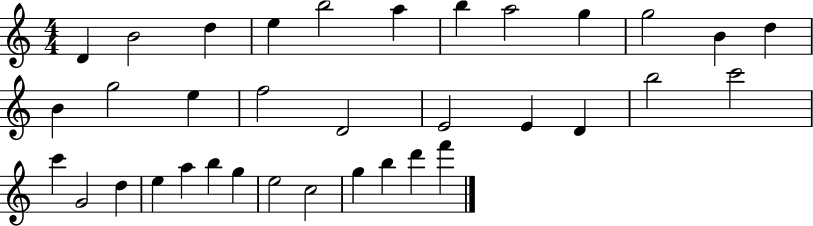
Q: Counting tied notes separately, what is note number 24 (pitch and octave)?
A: G4